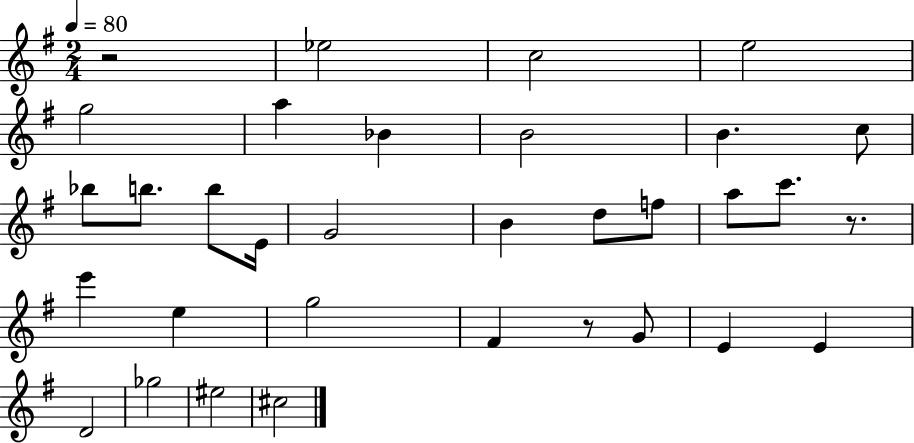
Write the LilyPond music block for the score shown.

{
  \clef treble
  \numericTimeSignature
  \time 2/4
  \key g \major
  \tempo 4 = 80
  r2 | ees''2 | c''2 | e''2 | \break g''2 | a''4 bes'4 | b'2 | b'4. c''8 | \break bes''8 b''8. b''8 e'16 | g'2 | b'4 d''8 f''8 | a''8 c'''8. r8. | \break e'''4 e''4 | g''2 | fis'4 r8 g'8 | e'4 e'4 | \break d'2 | ges''2 | eis''2 | cis''2 | \break \bar "|."
}